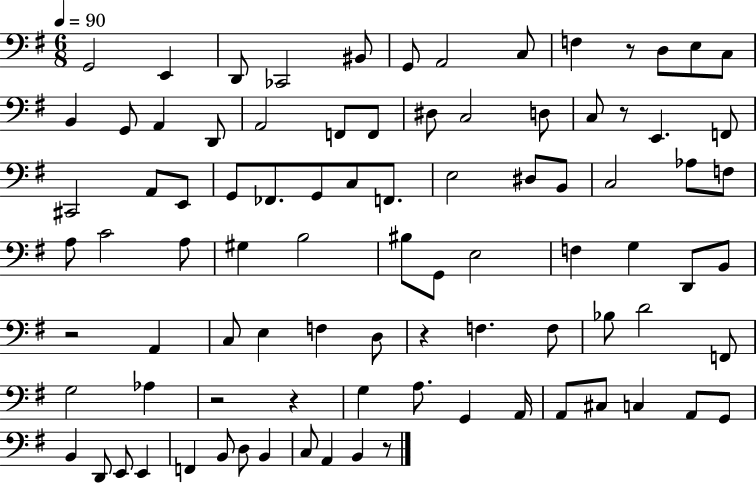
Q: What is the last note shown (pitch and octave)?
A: B2